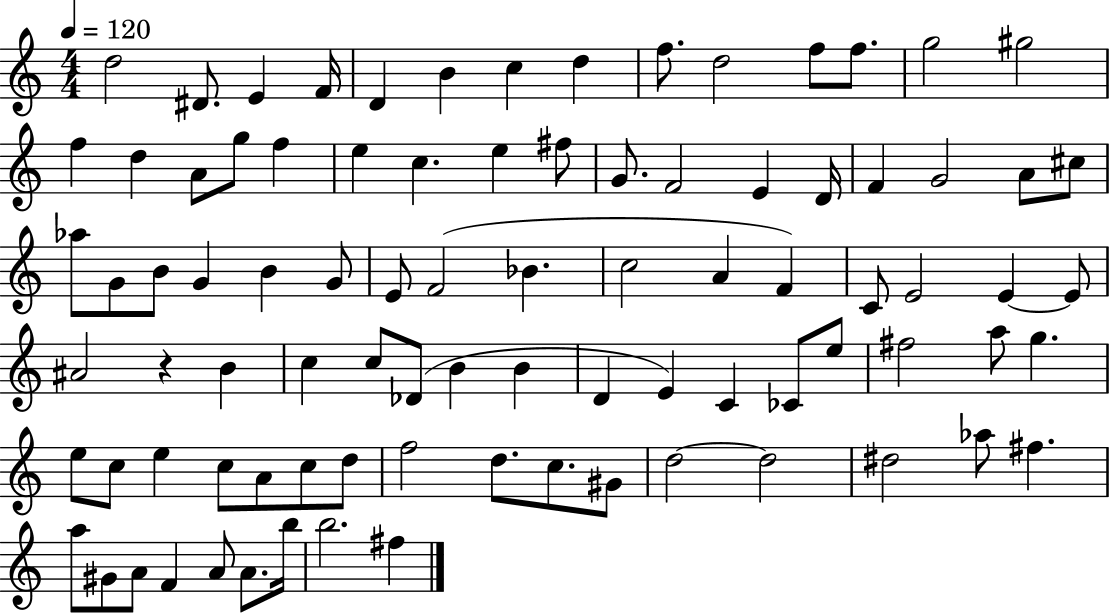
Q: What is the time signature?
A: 4/4